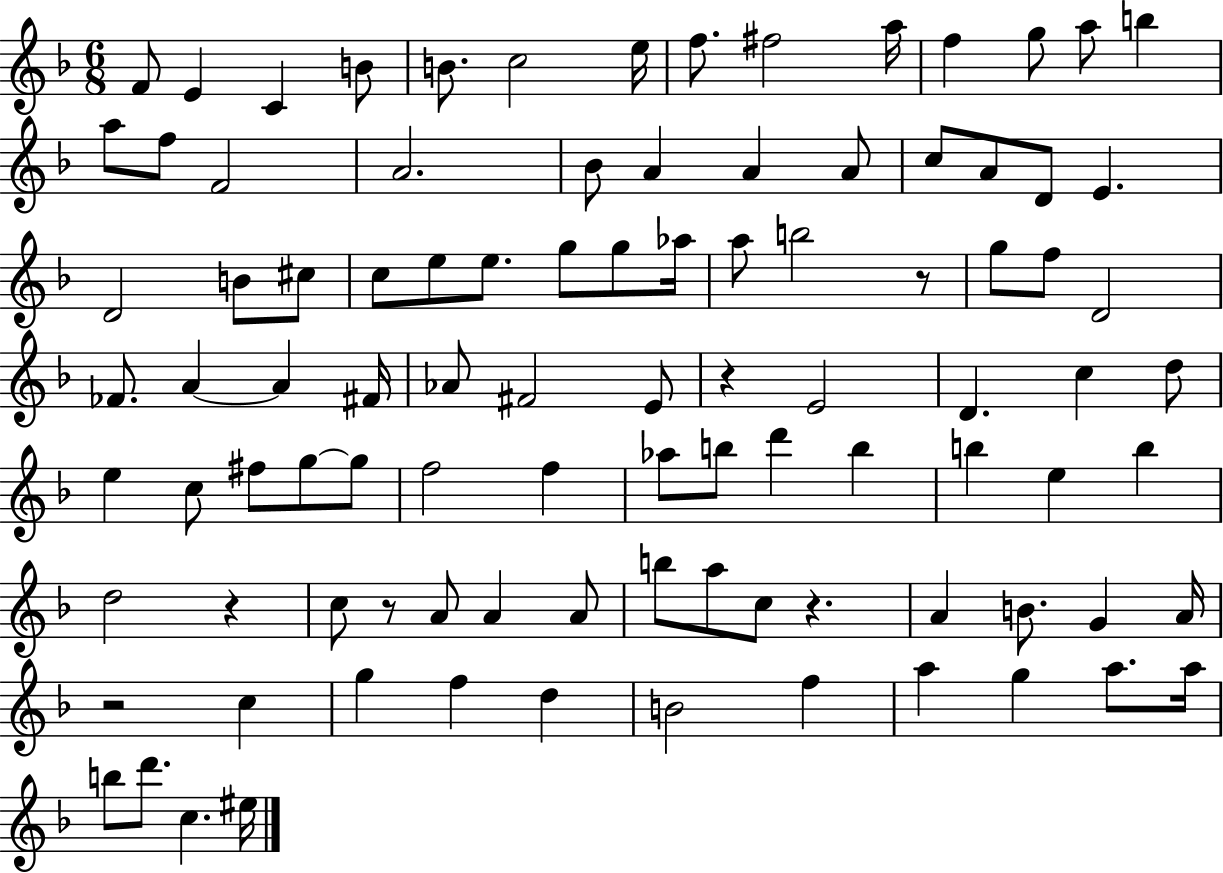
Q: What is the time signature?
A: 6/8